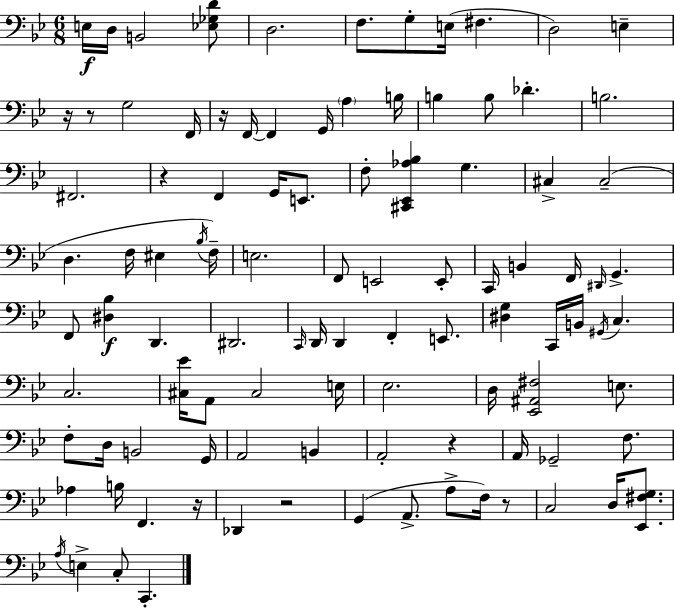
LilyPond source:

{
  \clef bass
  \numericTimeSignature
  \time 6/8
  \key bes \major
  e16\f d16 b,2 <ees ges d'>8 | d2. | f8. g8-. e16( fis4. | d2) e4-- | \break r16 r8 g2 f,16 | r16 f,16~ f,4 g,16 \parenthesize a4 b16 | b4 b8 des'4.-. | b2. | \break fis,2. | r4 f,4 g,16 e,8. | f8-. <cis, ees, aes bes>4 g4. | cis4-> cis2--( | \break d4. f16 eis4 \acciaccatura { bes16 } f16--) | e2. | f,8 e,2 e,8-. | c,16 b,4 f,16 \grace { dis,16 } g,4.-> | \break f,8 <dis bes>4\f d,4. | dis,2. | \grace { c,16 } d,16 d,4 f,4-. e,8. | <dis g>4 c,16 b,16 \acciaccatura { gis,16 } c4. | \break c2. | <cis ees'>16 a,8 cis2 e16 | ees2. | d16 <ees, ais, fis>2 e8. | \break f8-. d16 b,2 g,16 | a,2 b,4 | a,2-. r4 | a,16 ges,2-- f8. | \break aes4 b16 f,4. r16 | des,4 r2 | g,4( a,8.-> a8-> f16) r8 | c2 d16 <ees, fis g>8. | \break \acciaccatura { a16 } e4-> c8-. c,4.-. | \bar "|."
}